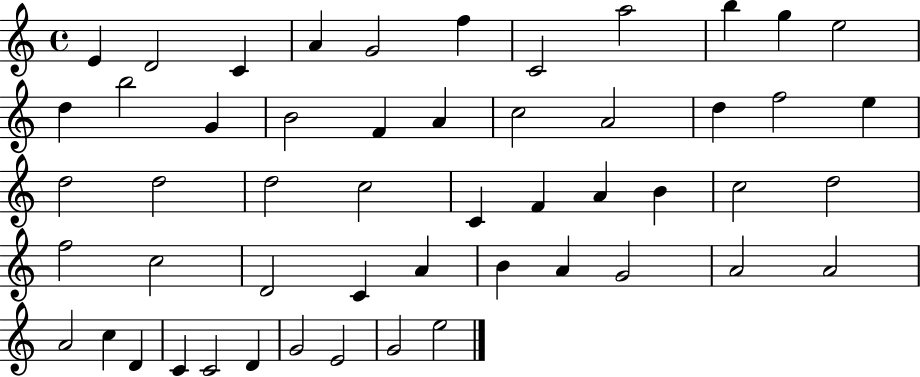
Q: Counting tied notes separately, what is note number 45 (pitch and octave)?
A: D4